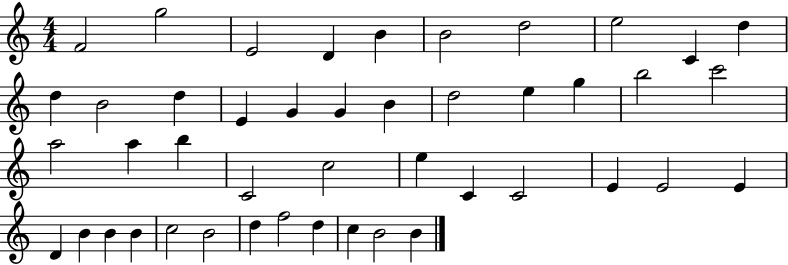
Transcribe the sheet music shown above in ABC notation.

X:1
T:
M:4/4
L:1/8
K:C
F4 g4 | E4 D2 B2 | B4 d4 | e4 C2 d2 |
d2 B4 d2 | E2 G2 G2 B2 | d4 e2 g2 | b4 c'4 |
a4 a2 b2 | C4 c4 | e2 C2 C4 | E2 E4 E2 |
D2 B2 B2 B2 | c4 B4 | d2 f4 d2 | c2 B4 B2 |]